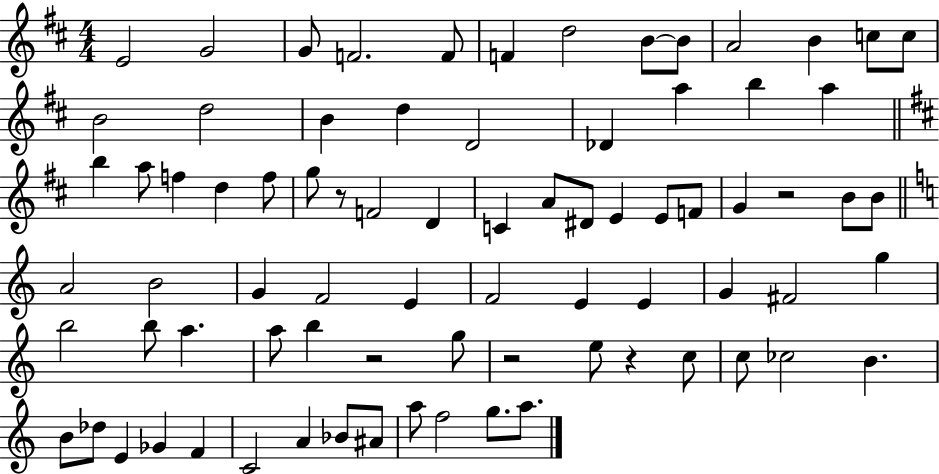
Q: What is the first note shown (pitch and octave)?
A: E4